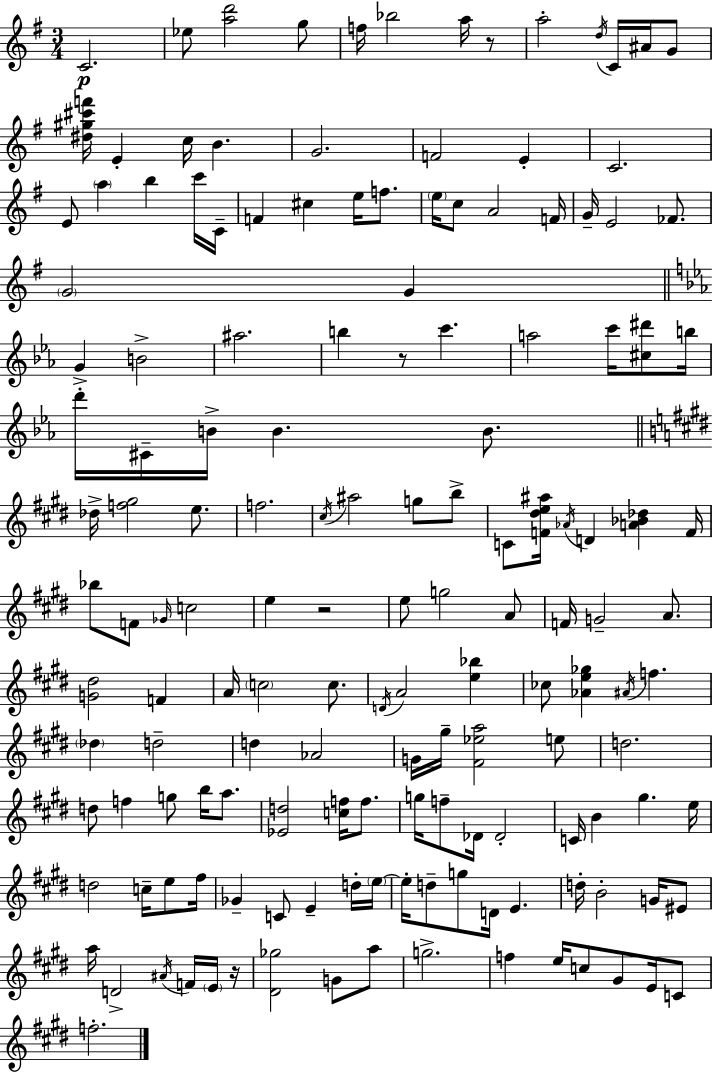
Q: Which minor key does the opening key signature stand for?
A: E minor